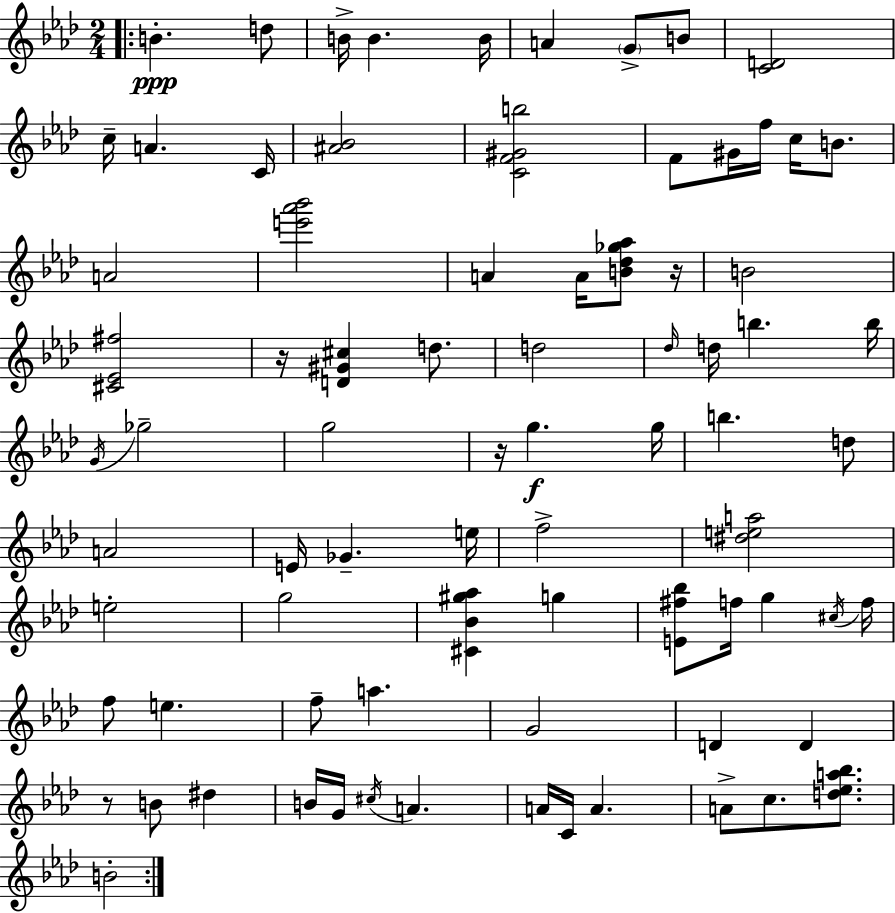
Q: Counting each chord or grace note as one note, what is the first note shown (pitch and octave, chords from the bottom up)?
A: B4